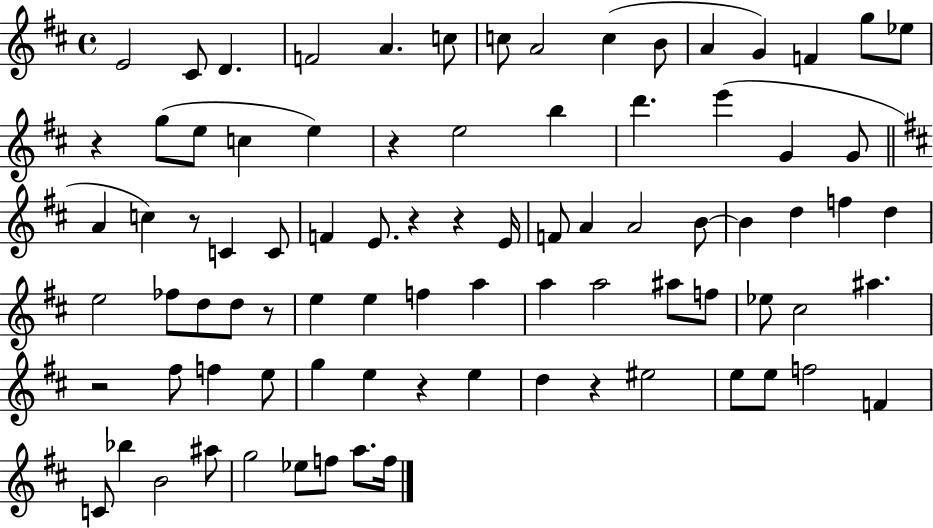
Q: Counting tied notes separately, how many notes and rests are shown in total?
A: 85